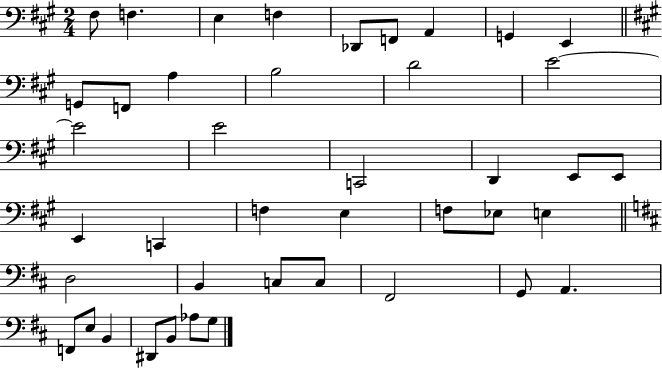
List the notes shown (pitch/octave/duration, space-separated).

F#3/e F3/q. E3/q F3/q Db2/e F2/e A2/q G2/q E2/q G2/e F2/e A3/q B3/h D4/h E4/h E4/h E4/h C2/h D2/q E2/e E2/e E2/q C2/q F3/q E3/q F3/e Eb3/e E3/q D3/h B2/q C3/e C3/e F#2/h G2/e A2/q. F2/e E3/e B2/q D#2/e B2/e Ab3/e G3/e